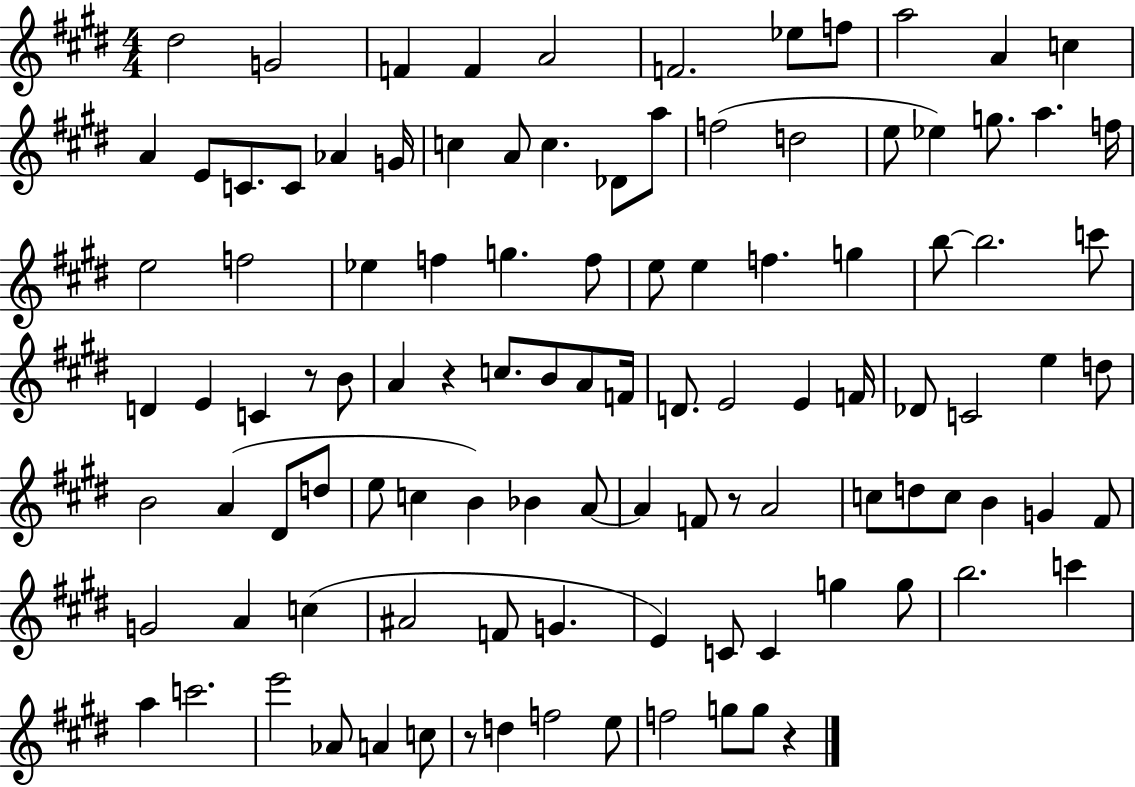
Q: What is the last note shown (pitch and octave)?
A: G5